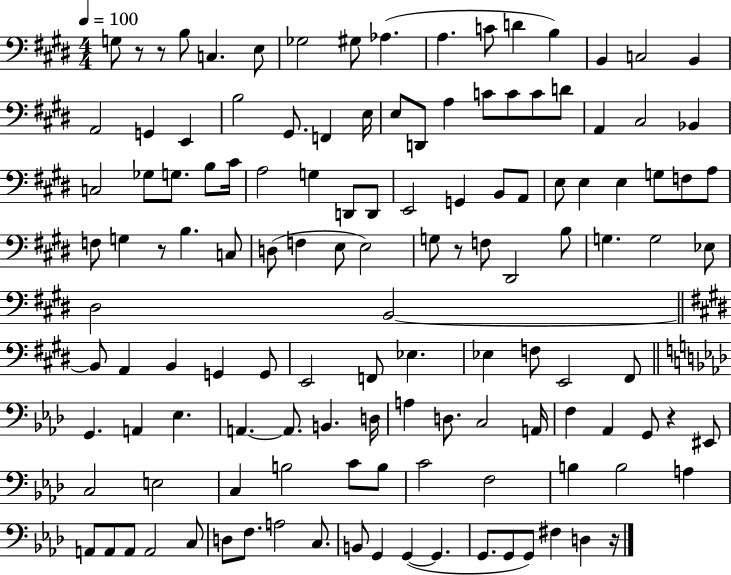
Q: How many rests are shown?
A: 6